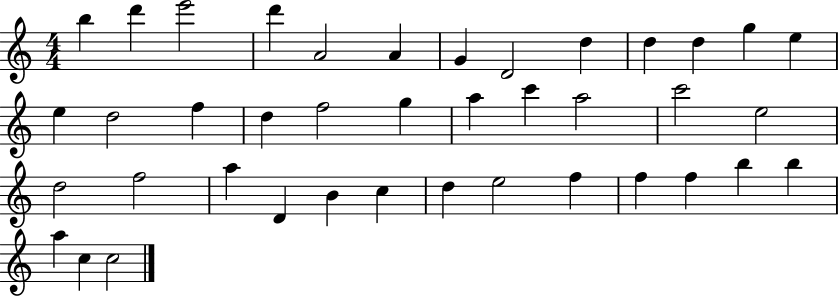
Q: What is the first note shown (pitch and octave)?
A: B5